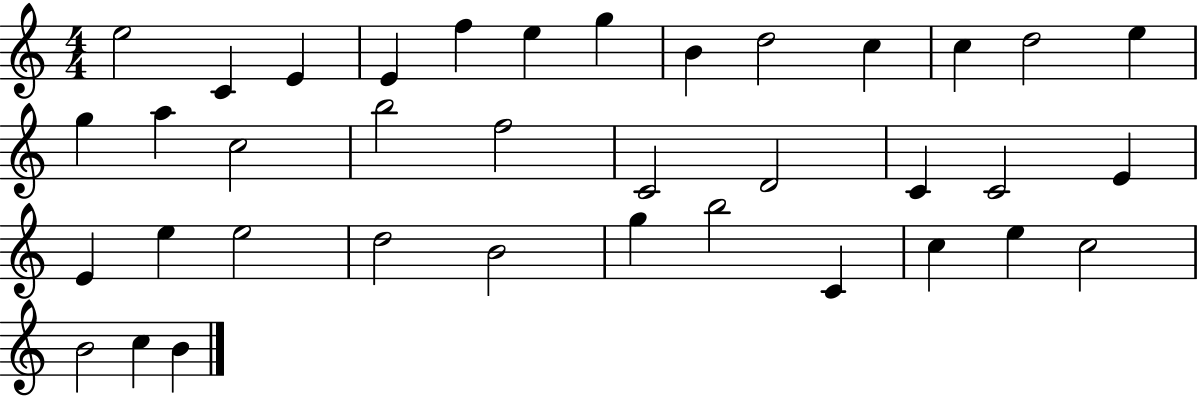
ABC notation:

X:1
T:
M:4/4
L:1/8
K:C
e4 C2 E2 | E2 f2 e2 g2 | B2 d4 c2 | c2 d4 e2 |
g2 a2 c4 | b4 f4 | C4 D4 | C2 C4 E2 |
E2 e2 e4 | d4 B4 | g2 b4 C2 | c2 e2 c4 |
B4 c2 B2 |]